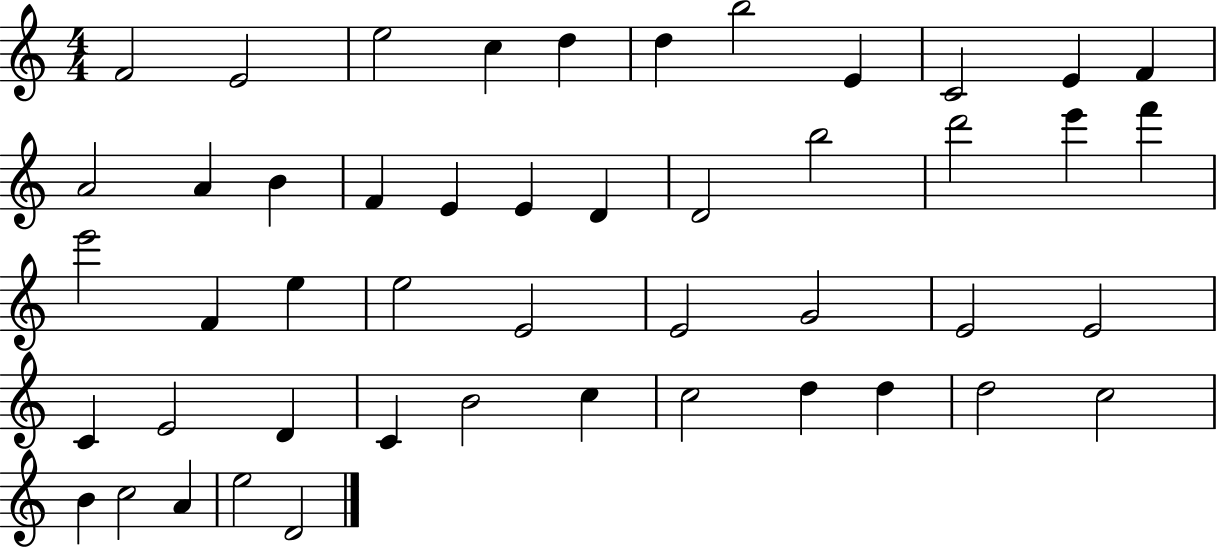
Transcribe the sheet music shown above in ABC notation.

X:1
T:
M:4/4
L:1/8
K:C
F4 E4 | e4 c2 d2 | d2 b4 E2 | C4 E2 F2 |
A4 A2 B2 | F2 E2 E2 D2 | D4 b4 | d'4 e'2 f'2 |
e'4 F2 e2 | e4 E4 | E4 G4 | E4 E4 |
C2 E4 D2 | C2 B4 c2 | c4 d2 d2 | d4 c4 |
B2 c4 A2 | e4 D4 |]